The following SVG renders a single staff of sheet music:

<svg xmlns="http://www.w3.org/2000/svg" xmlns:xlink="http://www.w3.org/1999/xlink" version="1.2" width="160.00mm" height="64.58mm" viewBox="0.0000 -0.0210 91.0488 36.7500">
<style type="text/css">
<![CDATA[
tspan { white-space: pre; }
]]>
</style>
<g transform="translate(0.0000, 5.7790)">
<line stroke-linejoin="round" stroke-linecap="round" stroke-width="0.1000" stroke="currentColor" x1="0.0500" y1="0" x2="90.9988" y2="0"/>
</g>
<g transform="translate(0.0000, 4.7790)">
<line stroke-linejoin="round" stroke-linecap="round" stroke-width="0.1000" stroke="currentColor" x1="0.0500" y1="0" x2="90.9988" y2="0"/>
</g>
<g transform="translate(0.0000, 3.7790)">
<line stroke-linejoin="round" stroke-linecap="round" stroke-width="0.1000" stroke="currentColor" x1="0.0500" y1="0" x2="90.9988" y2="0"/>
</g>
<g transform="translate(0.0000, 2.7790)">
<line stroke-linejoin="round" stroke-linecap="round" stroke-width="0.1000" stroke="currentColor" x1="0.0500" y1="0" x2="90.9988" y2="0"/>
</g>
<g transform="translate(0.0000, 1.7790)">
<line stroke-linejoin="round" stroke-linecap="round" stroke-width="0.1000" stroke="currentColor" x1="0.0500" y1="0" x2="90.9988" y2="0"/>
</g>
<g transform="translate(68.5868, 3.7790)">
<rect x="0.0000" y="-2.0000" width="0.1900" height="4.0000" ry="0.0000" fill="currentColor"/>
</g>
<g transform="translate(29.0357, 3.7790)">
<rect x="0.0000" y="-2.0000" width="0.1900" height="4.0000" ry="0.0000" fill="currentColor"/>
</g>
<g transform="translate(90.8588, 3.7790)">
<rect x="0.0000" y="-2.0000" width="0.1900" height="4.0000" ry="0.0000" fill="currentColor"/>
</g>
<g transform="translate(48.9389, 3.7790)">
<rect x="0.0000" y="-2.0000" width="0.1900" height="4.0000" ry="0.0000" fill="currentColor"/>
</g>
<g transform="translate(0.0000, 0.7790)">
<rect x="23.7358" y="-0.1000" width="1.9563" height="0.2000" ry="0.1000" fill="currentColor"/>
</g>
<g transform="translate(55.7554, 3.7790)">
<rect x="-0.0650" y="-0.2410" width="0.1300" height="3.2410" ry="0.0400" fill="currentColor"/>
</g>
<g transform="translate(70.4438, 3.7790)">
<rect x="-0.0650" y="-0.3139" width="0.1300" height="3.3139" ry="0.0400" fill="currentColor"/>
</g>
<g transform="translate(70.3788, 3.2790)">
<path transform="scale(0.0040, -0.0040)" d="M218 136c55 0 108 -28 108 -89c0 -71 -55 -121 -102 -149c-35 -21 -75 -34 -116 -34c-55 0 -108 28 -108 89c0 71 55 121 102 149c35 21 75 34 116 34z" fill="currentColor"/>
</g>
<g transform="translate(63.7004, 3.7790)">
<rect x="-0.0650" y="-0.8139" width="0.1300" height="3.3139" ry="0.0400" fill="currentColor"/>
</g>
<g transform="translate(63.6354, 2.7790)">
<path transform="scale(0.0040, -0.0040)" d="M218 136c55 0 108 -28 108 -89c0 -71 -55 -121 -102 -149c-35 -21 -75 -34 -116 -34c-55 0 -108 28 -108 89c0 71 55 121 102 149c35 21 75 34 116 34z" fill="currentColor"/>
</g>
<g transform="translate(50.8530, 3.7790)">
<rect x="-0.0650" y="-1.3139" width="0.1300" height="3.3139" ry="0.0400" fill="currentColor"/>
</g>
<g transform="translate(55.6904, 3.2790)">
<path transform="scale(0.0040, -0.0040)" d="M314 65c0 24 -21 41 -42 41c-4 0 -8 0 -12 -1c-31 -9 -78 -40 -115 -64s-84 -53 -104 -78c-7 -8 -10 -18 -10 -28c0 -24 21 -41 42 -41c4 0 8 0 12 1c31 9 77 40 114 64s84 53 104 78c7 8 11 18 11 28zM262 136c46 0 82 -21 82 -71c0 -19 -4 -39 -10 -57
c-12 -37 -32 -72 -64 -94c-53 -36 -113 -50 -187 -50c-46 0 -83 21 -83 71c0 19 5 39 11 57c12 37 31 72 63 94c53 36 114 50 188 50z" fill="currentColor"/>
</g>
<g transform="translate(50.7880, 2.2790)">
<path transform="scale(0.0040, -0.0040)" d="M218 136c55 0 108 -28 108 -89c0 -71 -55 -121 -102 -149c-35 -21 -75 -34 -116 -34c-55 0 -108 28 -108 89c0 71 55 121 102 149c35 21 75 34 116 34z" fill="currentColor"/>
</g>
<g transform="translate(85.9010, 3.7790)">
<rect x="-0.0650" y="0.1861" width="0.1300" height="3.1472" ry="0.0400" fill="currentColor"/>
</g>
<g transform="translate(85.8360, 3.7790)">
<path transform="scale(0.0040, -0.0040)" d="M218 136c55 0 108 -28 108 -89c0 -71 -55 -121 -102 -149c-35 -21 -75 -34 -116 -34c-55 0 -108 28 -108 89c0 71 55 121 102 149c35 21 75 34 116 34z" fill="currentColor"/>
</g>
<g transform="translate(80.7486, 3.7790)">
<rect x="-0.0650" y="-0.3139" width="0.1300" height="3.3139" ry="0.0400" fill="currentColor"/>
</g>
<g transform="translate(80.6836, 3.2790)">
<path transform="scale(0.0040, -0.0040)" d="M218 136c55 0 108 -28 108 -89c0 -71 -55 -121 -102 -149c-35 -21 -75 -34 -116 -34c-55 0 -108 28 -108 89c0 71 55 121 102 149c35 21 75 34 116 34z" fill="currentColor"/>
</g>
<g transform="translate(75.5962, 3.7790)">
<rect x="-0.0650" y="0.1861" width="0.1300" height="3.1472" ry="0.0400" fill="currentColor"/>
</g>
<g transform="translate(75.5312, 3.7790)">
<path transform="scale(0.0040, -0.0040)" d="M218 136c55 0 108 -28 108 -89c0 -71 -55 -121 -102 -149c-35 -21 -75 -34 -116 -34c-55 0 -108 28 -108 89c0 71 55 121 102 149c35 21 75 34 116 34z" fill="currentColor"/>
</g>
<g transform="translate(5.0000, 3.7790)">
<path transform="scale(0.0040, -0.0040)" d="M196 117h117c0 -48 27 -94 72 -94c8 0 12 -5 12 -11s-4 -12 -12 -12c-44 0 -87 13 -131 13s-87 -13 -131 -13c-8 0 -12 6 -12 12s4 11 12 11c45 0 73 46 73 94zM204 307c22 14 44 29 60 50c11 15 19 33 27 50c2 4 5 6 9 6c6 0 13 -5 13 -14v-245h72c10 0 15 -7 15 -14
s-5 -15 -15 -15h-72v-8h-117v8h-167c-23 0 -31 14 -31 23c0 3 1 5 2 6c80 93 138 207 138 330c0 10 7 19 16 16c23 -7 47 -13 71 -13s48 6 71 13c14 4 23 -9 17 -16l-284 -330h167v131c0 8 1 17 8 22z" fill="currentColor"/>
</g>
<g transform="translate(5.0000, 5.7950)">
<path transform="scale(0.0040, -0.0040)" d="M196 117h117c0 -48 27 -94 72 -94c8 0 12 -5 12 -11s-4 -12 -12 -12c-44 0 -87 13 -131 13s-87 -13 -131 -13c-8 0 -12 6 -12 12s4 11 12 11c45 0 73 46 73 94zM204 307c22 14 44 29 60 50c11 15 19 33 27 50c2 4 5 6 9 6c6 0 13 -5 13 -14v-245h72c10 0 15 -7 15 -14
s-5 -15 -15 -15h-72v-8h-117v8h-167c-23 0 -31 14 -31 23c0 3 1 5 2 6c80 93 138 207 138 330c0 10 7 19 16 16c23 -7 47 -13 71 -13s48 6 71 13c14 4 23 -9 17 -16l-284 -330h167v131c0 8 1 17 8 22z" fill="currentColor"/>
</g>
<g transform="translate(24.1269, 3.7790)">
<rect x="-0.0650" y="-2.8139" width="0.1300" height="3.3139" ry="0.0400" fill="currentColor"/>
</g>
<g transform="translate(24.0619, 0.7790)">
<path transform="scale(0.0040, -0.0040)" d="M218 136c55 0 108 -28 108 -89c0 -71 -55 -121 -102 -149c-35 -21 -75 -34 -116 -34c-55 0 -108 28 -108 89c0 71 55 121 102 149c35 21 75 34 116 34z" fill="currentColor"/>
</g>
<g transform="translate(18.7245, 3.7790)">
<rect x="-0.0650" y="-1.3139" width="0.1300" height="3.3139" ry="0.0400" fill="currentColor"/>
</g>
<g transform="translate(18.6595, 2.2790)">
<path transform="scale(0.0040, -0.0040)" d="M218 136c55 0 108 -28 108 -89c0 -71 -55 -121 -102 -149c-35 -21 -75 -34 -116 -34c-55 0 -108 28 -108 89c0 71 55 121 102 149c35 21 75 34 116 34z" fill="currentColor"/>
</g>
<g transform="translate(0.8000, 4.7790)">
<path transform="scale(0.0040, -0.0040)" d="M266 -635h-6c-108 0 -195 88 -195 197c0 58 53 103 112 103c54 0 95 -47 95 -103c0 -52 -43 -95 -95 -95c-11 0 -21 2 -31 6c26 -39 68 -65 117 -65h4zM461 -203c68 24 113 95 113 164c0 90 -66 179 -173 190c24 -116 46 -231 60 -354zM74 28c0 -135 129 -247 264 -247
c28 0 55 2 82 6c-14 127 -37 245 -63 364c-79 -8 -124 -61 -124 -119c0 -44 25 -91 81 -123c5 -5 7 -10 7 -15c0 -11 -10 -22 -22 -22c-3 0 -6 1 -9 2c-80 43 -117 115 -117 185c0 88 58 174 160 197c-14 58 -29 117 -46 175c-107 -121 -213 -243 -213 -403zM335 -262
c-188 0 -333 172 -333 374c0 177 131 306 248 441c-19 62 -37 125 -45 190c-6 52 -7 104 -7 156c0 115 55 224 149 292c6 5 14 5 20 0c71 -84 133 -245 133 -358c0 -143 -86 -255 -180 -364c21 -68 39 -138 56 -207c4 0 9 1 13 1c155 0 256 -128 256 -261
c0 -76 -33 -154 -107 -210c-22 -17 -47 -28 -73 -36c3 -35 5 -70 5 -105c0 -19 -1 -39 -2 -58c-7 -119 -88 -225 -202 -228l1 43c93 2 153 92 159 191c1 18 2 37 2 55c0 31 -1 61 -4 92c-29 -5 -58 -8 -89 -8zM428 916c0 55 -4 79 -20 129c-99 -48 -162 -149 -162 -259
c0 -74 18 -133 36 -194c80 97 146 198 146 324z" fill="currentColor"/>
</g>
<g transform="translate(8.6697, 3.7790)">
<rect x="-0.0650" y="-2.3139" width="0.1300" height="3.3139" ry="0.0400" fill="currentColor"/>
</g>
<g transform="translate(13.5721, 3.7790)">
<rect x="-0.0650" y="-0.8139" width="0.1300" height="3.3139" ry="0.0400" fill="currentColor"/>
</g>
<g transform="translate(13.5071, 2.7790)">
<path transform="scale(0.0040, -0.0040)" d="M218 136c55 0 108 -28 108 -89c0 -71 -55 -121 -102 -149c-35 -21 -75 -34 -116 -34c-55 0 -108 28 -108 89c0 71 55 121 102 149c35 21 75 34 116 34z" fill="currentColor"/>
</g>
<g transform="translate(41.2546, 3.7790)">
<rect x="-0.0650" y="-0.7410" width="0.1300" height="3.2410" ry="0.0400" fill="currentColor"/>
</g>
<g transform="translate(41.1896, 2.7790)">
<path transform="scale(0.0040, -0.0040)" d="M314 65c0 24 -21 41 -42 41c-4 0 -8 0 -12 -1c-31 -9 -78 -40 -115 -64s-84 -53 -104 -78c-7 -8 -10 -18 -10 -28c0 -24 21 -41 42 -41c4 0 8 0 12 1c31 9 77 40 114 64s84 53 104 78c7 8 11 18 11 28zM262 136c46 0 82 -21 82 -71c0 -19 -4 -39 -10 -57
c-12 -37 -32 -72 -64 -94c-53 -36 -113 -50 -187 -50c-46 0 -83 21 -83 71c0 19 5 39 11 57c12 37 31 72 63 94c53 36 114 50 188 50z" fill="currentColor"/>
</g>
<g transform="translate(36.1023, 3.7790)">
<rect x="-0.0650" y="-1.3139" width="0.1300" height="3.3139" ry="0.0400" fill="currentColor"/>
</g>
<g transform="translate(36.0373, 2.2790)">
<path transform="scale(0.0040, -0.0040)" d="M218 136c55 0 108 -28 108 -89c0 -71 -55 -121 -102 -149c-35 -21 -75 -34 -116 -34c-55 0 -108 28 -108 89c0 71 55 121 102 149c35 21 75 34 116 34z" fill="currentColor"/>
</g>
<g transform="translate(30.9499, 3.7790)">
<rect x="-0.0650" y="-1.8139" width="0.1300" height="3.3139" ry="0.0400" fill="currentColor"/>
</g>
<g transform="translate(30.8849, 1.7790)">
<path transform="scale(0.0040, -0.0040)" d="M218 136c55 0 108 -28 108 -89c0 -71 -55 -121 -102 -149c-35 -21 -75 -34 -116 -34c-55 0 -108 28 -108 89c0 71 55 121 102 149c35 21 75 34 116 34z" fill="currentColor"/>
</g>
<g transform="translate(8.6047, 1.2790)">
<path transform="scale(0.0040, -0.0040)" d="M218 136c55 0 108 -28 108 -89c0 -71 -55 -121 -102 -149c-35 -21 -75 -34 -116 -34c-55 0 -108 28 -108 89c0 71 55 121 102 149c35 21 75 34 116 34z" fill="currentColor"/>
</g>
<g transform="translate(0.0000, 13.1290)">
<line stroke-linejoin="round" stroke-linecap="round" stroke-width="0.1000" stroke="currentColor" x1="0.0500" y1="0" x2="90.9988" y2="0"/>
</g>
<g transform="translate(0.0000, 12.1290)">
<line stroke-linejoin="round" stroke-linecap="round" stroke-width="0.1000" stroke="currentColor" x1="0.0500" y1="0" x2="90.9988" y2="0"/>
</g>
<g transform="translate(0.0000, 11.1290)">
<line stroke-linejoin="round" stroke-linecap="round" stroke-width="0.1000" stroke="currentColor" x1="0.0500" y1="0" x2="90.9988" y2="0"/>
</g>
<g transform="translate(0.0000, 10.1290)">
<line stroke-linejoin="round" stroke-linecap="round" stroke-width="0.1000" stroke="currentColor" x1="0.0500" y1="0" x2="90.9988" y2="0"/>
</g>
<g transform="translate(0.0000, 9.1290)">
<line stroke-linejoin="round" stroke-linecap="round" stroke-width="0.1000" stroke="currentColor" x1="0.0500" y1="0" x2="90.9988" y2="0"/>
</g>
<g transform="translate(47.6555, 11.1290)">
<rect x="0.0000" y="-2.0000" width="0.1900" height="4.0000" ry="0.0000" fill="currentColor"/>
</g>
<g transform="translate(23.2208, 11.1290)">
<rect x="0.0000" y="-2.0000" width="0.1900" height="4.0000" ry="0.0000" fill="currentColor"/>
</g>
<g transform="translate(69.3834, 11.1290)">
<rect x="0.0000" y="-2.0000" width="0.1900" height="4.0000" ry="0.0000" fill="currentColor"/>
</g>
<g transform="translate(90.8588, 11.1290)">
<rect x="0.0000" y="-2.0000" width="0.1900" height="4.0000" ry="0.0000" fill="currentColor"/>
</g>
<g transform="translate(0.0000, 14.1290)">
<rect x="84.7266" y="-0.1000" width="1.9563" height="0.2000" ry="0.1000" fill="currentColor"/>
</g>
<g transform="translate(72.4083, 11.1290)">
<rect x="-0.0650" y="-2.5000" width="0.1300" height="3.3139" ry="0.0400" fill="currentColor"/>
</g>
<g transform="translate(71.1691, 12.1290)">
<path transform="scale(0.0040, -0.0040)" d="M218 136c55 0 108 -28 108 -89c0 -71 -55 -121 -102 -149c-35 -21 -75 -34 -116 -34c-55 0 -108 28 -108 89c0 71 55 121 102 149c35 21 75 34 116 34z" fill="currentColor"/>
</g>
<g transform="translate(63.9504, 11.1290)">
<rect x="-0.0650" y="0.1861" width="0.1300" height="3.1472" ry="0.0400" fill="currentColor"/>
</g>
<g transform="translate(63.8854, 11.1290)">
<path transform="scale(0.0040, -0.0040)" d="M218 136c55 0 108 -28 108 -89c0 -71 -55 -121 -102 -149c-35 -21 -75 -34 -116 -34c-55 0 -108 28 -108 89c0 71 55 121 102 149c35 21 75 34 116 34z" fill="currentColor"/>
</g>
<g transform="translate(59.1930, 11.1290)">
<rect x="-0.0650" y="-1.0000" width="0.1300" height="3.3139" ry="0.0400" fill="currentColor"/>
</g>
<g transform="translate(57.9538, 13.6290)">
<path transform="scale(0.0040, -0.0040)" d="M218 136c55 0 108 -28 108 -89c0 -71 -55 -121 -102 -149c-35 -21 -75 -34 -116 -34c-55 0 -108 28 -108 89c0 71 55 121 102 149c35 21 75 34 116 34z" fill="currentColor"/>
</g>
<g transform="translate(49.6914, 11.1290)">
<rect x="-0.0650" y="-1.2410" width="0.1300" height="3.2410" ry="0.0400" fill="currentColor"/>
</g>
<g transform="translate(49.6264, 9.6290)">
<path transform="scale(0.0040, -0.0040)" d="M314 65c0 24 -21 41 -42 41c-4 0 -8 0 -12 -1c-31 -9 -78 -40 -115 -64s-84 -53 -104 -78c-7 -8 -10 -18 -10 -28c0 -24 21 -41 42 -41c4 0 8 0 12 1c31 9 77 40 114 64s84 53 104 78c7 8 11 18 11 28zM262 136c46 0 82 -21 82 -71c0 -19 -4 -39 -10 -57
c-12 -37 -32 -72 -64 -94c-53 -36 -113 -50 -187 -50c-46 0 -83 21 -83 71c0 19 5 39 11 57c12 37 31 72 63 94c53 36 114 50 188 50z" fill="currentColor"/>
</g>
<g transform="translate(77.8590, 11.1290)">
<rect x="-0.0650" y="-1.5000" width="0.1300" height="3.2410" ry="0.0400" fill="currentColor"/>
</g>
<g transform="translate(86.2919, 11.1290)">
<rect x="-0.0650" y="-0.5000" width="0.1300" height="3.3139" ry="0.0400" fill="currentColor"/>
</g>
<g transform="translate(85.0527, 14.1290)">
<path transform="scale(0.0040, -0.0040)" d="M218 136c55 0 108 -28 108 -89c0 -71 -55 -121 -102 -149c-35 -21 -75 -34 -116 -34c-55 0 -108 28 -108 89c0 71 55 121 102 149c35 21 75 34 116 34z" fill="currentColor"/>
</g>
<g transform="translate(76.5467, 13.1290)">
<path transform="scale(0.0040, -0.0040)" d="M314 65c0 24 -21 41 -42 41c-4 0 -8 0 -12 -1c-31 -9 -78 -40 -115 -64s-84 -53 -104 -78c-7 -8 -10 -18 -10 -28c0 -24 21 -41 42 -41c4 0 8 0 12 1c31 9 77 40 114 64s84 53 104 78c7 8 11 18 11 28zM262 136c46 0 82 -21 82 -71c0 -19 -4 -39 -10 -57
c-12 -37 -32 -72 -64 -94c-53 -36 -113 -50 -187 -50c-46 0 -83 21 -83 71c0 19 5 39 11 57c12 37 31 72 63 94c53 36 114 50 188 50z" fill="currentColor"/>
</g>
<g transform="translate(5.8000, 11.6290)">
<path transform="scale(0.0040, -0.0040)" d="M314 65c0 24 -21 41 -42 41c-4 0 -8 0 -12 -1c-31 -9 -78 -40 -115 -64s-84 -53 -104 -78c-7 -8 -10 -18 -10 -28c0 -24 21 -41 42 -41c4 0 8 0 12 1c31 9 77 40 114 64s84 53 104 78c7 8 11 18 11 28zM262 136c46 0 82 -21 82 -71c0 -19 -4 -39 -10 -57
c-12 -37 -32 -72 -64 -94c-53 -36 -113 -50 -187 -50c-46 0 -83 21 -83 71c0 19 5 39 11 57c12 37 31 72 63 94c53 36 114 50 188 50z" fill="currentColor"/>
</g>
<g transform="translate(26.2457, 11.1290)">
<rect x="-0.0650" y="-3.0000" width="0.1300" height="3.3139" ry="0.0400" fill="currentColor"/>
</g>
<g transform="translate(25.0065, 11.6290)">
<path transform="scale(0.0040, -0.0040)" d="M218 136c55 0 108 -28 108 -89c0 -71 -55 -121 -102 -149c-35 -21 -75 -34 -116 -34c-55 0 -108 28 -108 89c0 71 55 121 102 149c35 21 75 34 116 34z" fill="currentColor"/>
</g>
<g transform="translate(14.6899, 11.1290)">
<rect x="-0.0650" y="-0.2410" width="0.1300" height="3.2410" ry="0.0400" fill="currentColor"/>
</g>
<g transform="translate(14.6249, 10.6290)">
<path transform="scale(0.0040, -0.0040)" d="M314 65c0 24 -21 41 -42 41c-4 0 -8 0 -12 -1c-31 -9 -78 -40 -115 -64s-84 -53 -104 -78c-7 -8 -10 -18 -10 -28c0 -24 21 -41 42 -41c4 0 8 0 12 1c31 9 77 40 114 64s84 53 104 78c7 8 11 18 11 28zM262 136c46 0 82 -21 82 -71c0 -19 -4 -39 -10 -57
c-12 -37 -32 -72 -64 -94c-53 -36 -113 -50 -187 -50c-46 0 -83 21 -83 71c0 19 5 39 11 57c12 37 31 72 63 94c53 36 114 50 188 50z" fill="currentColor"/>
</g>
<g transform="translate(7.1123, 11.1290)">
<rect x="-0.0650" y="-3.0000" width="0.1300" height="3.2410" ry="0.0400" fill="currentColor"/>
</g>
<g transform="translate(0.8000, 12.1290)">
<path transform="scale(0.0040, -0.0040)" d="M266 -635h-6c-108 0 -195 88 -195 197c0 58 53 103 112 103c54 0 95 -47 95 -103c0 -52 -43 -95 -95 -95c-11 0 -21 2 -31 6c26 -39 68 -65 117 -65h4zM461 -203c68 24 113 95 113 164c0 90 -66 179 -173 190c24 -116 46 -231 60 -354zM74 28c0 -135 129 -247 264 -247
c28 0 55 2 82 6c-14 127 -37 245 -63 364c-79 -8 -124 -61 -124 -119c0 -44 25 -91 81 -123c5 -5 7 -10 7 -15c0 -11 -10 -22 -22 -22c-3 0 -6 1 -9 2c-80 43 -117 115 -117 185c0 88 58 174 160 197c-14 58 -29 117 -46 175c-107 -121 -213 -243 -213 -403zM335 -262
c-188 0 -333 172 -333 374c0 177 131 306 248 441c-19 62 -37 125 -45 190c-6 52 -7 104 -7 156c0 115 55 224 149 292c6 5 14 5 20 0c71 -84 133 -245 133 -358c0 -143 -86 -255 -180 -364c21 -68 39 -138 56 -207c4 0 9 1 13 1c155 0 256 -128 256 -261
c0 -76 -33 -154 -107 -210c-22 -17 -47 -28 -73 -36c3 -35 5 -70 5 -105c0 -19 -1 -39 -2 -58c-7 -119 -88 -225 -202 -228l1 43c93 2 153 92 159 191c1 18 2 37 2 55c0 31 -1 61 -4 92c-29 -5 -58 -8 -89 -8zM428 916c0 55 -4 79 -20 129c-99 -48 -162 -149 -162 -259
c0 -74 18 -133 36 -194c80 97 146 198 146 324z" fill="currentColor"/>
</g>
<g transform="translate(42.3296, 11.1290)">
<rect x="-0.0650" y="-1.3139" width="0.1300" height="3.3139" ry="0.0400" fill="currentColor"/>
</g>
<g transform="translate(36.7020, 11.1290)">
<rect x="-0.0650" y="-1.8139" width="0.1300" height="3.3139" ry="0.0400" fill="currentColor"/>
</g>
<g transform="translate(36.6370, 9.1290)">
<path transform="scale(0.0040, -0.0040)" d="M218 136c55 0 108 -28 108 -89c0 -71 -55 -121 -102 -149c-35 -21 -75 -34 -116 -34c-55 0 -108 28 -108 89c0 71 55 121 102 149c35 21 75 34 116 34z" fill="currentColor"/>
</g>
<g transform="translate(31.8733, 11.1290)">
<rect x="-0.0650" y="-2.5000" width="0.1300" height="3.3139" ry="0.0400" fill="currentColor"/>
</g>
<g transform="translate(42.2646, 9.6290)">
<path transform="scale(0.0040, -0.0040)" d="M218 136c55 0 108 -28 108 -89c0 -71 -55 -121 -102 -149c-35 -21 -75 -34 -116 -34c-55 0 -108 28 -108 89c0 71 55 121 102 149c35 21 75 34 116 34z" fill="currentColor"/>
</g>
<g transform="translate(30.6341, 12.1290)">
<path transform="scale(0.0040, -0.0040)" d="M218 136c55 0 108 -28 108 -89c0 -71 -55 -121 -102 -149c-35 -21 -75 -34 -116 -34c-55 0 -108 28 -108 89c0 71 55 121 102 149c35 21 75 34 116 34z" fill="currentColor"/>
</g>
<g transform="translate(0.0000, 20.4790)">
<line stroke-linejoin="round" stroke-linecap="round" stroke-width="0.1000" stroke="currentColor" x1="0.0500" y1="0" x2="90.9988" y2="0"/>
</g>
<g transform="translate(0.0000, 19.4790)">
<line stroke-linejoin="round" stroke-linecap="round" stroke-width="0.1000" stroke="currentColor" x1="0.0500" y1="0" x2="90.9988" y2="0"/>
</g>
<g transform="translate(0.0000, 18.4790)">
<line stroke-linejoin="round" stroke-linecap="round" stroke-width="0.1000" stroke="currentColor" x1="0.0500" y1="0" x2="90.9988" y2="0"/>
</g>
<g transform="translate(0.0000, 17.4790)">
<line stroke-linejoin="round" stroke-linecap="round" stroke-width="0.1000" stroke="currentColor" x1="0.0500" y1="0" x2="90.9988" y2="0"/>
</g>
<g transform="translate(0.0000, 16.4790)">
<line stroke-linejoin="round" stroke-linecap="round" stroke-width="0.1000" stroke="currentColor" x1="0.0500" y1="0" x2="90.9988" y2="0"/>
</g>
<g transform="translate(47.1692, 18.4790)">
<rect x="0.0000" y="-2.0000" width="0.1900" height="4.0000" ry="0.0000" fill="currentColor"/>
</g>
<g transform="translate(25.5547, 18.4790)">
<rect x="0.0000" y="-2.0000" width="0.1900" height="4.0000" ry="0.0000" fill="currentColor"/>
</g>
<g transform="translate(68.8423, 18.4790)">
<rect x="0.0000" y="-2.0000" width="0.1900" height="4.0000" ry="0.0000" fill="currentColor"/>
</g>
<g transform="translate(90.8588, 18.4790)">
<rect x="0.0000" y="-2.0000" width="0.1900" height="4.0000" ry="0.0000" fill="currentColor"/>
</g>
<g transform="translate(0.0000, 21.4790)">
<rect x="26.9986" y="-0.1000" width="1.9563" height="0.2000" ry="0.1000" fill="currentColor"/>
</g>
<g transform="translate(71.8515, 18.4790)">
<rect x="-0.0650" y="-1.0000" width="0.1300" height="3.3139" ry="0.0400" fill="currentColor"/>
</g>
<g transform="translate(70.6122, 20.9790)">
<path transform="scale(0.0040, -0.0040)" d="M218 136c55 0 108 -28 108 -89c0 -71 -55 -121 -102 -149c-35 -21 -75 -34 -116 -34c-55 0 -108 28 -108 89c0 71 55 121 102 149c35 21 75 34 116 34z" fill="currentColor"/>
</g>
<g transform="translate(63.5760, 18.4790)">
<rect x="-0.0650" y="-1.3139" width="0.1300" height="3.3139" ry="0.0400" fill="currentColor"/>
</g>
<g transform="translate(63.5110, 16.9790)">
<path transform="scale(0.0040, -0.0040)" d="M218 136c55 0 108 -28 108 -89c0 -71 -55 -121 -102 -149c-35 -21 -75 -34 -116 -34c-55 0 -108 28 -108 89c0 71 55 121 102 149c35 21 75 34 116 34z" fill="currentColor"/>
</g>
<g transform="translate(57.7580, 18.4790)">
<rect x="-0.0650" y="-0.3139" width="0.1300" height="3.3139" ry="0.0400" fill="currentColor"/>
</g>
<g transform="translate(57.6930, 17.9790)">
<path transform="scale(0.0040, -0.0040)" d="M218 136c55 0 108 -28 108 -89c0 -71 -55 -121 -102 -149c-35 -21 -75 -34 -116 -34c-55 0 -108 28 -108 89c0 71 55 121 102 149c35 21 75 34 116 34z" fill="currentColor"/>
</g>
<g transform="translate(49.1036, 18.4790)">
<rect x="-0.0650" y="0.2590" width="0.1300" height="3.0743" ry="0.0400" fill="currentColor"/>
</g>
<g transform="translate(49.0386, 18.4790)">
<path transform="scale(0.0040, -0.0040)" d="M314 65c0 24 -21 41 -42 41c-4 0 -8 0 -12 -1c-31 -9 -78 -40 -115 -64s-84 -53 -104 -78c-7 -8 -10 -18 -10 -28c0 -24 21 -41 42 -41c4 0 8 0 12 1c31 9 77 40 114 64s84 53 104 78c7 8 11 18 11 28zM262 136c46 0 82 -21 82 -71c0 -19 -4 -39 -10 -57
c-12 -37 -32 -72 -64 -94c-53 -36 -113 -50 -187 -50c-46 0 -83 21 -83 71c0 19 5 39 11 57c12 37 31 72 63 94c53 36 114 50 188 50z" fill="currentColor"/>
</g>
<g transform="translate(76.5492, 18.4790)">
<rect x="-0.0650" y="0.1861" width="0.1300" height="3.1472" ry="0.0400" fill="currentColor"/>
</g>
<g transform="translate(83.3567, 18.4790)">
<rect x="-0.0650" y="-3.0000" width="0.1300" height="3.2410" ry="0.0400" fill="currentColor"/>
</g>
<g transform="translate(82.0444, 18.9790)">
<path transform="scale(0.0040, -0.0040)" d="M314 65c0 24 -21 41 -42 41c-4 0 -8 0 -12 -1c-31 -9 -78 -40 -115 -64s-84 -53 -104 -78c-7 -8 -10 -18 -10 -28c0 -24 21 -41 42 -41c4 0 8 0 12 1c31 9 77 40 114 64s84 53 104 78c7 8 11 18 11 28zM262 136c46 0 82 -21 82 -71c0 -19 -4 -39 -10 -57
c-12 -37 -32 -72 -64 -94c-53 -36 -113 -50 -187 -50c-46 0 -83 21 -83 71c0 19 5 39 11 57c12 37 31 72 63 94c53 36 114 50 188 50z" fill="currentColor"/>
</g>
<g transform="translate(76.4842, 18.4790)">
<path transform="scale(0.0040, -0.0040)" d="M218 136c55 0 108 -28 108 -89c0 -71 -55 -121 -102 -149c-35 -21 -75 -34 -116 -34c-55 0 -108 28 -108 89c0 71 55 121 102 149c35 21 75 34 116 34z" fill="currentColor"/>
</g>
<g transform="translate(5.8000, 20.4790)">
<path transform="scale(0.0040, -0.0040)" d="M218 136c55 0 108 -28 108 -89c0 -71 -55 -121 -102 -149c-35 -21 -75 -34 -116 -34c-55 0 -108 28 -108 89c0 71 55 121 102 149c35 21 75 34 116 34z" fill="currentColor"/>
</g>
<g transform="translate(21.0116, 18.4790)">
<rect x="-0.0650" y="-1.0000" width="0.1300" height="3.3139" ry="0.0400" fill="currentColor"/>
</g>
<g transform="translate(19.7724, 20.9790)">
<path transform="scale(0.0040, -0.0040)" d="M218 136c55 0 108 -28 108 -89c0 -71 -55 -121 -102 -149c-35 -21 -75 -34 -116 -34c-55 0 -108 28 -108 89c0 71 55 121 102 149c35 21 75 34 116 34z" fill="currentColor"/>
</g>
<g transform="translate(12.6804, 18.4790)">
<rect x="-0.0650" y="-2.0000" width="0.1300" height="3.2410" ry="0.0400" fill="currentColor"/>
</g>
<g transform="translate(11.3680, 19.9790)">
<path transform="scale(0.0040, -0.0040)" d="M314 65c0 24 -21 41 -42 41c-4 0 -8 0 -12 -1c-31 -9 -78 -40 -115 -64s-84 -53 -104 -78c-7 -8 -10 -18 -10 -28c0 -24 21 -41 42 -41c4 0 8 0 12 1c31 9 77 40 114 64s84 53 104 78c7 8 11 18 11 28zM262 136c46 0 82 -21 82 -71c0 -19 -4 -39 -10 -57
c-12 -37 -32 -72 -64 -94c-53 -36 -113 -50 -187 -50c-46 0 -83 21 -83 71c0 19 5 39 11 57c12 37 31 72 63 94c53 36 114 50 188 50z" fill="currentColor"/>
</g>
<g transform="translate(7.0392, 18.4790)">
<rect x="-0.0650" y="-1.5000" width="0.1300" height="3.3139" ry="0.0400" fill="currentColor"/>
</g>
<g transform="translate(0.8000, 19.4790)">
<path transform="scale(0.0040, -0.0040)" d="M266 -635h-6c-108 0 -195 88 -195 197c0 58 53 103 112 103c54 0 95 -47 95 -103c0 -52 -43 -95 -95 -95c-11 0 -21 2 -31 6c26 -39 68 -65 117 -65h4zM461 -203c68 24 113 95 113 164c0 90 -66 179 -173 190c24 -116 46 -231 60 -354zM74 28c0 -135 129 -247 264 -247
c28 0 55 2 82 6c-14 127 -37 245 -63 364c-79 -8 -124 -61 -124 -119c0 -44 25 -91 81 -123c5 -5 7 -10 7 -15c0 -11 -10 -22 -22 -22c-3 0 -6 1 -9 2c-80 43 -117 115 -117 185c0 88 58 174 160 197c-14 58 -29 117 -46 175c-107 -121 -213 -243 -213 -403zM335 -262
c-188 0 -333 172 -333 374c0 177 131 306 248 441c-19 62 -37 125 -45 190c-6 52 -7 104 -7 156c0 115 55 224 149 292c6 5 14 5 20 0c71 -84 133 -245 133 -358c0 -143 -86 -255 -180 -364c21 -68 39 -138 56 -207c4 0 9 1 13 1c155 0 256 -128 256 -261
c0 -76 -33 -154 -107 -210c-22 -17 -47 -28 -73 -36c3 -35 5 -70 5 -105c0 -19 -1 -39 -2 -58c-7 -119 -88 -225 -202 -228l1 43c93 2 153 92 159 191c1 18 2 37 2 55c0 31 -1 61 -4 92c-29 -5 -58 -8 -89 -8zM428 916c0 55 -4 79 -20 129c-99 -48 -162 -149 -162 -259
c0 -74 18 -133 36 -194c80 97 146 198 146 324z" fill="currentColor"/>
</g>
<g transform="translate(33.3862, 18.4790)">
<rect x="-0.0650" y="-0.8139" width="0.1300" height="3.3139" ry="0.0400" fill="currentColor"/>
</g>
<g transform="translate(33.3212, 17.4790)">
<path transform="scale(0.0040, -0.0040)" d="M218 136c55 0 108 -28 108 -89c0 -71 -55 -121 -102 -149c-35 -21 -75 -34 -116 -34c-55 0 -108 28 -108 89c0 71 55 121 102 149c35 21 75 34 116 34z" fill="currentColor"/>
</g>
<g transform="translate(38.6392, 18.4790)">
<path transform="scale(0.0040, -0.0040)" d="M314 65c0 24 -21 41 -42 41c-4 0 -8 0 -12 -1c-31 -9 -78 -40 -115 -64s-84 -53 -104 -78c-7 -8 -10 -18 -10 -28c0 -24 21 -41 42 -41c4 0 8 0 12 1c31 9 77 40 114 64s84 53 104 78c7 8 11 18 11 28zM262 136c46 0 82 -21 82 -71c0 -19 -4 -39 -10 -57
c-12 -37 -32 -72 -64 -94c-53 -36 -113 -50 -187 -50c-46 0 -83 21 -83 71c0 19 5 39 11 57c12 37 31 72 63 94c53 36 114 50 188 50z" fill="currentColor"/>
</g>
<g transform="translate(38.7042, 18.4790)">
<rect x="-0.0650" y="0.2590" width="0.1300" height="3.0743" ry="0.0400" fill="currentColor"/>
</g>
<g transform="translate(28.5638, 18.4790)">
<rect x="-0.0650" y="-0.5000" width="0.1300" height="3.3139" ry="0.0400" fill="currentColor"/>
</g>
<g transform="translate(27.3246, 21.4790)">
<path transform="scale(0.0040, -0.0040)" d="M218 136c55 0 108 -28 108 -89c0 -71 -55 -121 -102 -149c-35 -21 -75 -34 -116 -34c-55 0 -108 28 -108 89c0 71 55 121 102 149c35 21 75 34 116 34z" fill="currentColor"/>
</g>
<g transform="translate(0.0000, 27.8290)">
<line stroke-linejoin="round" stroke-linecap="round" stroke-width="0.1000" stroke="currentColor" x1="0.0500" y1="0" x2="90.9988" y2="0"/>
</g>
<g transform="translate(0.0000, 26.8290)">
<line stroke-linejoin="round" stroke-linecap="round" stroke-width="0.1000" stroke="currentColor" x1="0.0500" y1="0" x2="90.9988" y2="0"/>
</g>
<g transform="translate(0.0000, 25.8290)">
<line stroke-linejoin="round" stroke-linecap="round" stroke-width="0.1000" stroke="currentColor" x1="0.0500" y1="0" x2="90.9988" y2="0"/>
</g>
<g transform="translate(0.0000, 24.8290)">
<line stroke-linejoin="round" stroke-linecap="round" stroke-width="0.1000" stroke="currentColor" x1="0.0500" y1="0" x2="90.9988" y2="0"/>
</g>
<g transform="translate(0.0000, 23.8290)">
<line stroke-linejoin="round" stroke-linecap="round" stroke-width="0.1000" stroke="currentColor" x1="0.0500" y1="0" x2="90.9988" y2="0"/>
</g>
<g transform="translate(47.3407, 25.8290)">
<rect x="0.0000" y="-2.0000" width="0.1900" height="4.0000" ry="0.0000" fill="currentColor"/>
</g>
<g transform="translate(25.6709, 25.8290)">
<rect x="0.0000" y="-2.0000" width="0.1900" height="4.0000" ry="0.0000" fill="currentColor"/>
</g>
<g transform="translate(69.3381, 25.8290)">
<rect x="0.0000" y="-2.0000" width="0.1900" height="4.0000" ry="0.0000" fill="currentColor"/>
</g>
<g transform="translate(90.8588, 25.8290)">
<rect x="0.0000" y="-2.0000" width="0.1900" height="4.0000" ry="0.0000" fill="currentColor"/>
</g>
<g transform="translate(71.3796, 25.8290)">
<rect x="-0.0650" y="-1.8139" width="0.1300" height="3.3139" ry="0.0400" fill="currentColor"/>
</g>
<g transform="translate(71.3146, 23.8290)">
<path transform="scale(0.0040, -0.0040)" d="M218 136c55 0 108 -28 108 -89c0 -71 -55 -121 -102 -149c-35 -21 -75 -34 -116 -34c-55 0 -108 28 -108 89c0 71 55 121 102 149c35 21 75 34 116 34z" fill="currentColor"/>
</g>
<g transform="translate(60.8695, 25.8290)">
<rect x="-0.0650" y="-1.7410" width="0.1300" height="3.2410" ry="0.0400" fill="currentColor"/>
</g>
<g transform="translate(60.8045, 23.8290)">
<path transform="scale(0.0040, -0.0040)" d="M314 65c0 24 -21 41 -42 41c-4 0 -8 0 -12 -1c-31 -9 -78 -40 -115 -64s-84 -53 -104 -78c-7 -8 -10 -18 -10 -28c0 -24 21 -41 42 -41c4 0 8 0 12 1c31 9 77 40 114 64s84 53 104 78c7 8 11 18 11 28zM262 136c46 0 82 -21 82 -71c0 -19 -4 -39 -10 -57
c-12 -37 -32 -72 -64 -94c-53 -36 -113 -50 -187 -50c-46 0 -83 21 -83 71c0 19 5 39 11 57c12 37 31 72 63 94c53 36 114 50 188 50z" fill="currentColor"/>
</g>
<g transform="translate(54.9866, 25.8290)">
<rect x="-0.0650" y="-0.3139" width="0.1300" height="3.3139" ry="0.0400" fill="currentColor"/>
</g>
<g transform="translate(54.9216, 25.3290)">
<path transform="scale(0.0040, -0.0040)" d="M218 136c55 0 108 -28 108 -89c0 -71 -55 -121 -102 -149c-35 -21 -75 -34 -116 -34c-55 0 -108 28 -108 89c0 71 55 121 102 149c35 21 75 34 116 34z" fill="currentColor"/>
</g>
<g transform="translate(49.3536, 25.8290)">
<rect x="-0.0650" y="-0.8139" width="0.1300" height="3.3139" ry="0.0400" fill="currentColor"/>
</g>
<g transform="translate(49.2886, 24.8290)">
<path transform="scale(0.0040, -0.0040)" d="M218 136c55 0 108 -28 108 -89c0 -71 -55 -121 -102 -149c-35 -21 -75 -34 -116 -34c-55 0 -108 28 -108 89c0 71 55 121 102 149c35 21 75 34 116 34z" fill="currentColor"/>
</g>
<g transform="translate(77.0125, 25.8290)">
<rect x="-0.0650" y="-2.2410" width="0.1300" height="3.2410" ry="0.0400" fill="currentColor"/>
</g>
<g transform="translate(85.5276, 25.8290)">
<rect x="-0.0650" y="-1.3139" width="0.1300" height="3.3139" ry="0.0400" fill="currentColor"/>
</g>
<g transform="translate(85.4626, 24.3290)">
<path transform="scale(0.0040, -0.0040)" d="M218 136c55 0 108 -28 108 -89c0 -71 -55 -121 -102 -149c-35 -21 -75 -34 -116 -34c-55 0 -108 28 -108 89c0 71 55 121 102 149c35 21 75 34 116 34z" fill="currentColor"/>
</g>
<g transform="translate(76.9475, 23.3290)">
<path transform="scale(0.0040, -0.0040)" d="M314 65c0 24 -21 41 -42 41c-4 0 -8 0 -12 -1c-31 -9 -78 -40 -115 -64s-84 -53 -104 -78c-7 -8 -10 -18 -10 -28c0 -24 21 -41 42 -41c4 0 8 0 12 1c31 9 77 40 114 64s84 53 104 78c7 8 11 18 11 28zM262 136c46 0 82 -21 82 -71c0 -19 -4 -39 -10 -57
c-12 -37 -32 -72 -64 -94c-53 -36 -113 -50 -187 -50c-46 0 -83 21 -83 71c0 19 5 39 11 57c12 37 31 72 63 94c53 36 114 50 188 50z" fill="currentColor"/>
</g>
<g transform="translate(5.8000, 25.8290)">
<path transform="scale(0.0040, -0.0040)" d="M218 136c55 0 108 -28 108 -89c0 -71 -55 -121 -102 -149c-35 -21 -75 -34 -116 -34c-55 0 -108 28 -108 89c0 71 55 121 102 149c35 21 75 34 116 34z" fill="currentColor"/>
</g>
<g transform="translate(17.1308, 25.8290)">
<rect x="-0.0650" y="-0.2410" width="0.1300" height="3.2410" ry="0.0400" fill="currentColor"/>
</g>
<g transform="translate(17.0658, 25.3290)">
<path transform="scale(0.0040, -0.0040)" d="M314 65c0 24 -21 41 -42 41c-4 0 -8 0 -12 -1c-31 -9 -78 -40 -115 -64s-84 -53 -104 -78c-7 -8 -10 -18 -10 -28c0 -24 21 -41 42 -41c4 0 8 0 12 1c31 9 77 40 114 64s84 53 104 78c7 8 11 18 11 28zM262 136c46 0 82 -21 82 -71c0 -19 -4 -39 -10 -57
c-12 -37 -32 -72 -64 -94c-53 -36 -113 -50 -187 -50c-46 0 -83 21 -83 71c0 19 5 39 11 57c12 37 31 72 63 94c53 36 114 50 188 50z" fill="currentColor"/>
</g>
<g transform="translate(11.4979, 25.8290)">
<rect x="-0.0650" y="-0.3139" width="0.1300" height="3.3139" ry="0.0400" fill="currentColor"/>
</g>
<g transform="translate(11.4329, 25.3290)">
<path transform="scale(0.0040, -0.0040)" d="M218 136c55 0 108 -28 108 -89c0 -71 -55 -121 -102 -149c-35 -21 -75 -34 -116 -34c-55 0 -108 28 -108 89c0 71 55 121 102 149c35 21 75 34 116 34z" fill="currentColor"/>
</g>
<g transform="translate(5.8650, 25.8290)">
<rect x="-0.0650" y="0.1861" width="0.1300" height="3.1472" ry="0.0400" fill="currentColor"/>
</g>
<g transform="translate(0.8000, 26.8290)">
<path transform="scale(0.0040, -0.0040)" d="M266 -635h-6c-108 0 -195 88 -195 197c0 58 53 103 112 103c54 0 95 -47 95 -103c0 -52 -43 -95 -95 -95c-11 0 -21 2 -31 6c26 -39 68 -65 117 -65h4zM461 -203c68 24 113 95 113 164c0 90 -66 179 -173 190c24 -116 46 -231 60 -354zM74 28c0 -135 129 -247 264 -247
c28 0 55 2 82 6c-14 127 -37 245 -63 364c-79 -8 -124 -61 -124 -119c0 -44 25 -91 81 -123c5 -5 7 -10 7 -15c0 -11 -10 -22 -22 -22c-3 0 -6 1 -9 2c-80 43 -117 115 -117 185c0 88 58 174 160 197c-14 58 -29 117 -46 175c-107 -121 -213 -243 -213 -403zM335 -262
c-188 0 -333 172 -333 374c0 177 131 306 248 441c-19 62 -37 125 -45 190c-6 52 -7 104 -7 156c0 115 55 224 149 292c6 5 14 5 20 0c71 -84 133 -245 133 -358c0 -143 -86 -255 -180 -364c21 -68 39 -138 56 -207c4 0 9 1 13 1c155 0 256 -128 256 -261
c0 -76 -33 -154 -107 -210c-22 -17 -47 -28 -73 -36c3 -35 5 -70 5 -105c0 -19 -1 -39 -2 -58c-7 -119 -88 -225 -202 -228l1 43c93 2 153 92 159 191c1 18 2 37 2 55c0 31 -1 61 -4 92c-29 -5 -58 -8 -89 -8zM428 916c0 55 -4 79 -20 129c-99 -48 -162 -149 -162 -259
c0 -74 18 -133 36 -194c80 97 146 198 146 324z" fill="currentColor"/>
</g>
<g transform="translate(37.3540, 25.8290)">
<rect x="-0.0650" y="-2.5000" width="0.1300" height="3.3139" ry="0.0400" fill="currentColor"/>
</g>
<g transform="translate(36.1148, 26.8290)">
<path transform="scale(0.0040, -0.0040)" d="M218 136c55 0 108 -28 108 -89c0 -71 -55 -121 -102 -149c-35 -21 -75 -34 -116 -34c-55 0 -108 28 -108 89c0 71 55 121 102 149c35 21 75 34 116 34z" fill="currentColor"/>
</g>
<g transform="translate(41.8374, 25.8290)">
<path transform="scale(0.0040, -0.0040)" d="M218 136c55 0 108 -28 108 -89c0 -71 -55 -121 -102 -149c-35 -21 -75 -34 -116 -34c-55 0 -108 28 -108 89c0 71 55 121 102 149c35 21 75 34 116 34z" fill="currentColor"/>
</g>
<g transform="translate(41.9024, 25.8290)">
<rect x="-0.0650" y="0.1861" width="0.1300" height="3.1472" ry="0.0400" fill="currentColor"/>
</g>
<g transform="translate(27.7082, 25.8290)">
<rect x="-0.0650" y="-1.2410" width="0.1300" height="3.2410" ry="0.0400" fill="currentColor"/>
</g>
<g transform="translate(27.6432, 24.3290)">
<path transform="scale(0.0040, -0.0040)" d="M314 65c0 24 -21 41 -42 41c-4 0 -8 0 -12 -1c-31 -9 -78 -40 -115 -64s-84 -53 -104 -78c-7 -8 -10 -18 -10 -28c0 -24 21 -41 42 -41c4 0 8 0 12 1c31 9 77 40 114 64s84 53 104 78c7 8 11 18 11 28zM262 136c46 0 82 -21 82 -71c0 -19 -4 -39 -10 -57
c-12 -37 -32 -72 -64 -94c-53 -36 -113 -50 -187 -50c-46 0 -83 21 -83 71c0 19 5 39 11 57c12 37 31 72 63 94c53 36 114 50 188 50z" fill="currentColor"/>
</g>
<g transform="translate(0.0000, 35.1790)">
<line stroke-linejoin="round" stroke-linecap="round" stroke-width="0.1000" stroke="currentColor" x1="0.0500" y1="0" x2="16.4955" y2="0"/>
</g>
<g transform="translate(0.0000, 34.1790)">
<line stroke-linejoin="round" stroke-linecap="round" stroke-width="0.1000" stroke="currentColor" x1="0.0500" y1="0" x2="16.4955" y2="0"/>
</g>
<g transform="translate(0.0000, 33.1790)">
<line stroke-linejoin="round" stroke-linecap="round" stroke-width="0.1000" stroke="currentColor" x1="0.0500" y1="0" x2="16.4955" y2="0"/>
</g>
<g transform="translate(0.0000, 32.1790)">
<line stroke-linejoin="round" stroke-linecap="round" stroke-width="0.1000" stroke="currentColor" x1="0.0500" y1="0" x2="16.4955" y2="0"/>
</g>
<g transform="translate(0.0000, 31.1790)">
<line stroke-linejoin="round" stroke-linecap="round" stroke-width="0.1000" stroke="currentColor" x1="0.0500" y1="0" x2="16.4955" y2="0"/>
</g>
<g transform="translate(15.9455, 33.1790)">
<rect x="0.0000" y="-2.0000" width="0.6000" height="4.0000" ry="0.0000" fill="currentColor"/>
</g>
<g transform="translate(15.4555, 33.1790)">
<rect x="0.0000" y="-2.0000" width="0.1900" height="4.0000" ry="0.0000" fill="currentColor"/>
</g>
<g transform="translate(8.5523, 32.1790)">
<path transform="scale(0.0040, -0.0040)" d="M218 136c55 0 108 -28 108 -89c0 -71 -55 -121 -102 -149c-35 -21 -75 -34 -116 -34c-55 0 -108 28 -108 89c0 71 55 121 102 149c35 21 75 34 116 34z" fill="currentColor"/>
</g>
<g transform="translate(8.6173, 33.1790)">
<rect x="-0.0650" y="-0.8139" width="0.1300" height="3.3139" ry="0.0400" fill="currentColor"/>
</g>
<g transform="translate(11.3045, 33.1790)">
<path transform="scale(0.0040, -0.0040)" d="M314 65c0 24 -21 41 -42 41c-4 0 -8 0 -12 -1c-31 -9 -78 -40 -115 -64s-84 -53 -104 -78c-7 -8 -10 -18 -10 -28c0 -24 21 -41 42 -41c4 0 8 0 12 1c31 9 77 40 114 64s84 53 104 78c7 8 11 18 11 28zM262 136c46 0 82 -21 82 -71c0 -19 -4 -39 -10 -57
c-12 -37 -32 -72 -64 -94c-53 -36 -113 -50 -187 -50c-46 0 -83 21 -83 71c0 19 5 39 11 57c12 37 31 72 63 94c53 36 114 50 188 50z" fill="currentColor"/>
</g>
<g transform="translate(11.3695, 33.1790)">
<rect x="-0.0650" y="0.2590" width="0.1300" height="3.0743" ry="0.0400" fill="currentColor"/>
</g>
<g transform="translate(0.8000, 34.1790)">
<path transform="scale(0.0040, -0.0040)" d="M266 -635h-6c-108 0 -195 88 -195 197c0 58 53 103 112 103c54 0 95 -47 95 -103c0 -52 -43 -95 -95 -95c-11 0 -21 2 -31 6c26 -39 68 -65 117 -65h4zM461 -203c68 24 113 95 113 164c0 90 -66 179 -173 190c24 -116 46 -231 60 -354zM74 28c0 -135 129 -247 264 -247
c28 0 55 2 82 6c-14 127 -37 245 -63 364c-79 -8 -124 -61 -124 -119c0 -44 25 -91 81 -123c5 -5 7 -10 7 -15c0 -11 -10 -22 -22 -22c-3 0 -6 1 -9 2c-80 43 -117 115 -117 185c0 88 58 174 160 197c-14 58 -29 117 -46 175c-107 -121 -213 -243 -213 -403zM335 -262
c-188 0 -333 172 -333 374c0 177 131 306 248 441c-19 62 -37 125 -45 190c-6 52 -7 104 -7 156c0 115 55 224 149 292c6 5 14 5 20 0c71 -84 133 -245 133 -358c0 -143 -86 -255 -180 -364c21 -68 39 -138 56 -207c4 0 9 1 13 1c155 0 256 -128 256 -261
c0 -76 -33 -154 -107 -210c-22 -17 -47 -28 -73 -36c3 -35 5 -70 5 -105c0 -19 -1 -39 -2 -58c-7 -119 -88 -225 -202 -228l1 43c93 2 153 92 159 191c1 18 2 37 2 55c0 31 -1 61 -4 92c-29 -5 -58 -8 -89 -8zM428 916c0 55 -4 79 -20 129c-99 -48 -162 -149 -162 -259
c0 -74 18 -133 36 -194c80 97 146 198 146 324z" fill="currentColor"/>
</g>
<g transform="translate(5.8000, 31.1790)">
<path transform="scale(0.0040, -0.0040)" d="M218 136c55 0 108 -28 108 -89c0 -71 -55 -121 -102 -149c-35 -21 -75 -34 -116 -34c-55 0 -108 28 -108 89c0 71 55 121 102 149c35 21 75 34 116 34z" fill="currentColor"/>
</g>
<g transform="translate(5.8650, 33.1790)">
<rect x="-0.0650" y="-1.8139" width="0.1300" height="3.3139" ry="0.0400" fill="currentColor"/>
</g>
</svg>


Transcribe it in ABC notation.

X:1
T:
M:4/4
L:1/8
K:C
g2 d2 e2 a2 | f2 e2 d4 | e2 c4 d2 | c2 B2 c2 B2 |
A4 c4 | A2 G2 f2 e2 | e4 D2 B2 | G2 E4 C2 |
E2 F4 D2 | C2 d2 B4 | B4 c2 e2 | D2 B2 A4 |
B2 c2 c4 | e4 G2 B2 | d2 c2 f4 | f2 g4 e2 |
f2 d2 B4 |]